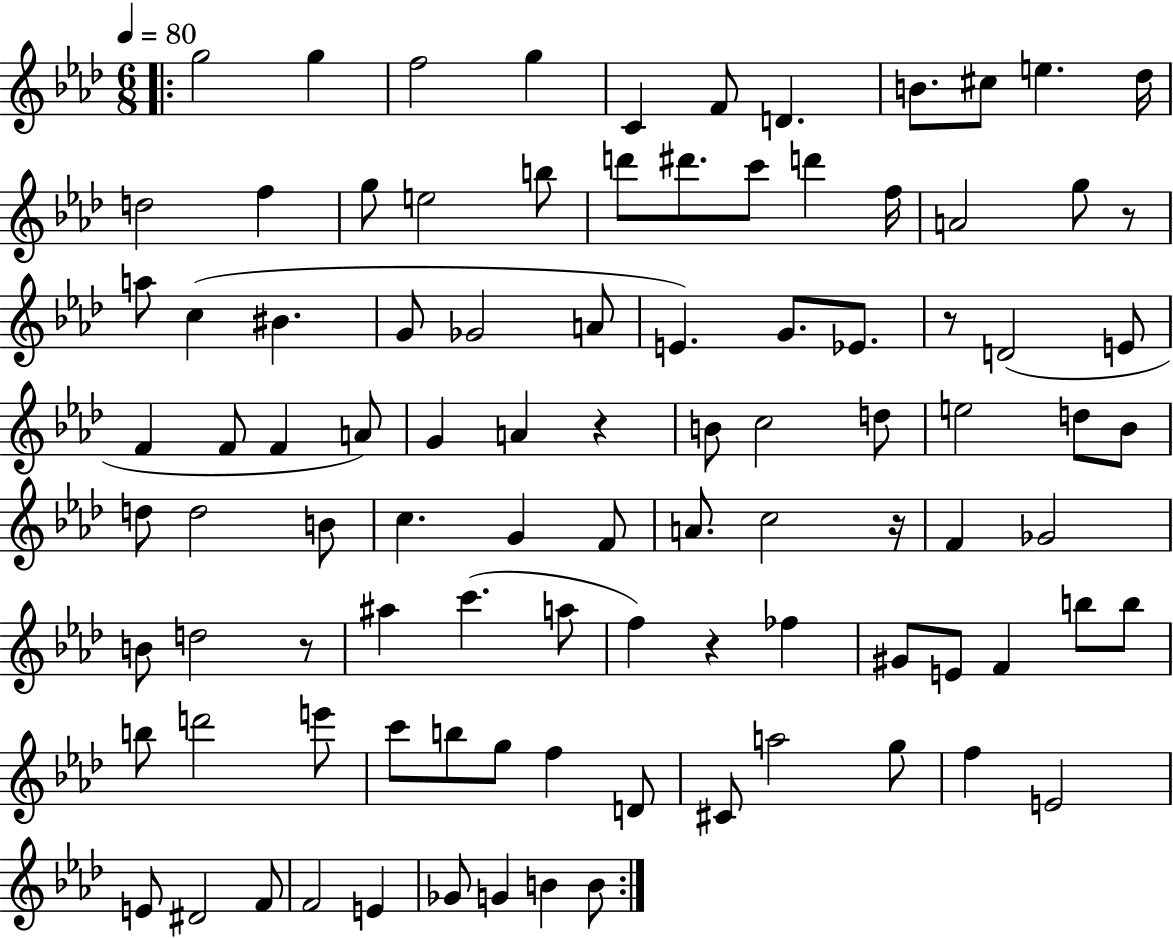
G5/h G5/q F5/h G5/q C4/q F4/e D4/q. B4/e. C#5/e E5/q. Db5/s D5/h F5/q G5/e E5/h B5/e D6/e D#6/e. C6/e D6/q F5/s A4/h G5/e R/e A5/e C5/q B#4/q. G4/e Gb4/h A4/e E4/q. G4/e. Eb4/e. R/e D4/h E4/e F4/q F4/e F4/q A4/e G4/q A4/q R/q B4/e C5/h D5/e E5/h D5/e Bb4/e D5/e D5/h B4/e C5/q. G4/q F4/e A4/e. C5/h R/s F4/q Gb4/h B4/e D5/h R/e A#5/q C6/q. A5/e F5/q R/q Fb5/q G#4/e E4/e F4/q B5/e B5/e B5/e D6/h E6/e C6/e B5/e G5/e F5/q D4/e C#4/e A5/h G5/e F5/q E4/h E4/e D#4/h F4/e F4/h E4/q Gb4/e G4/q B4/q B4/e